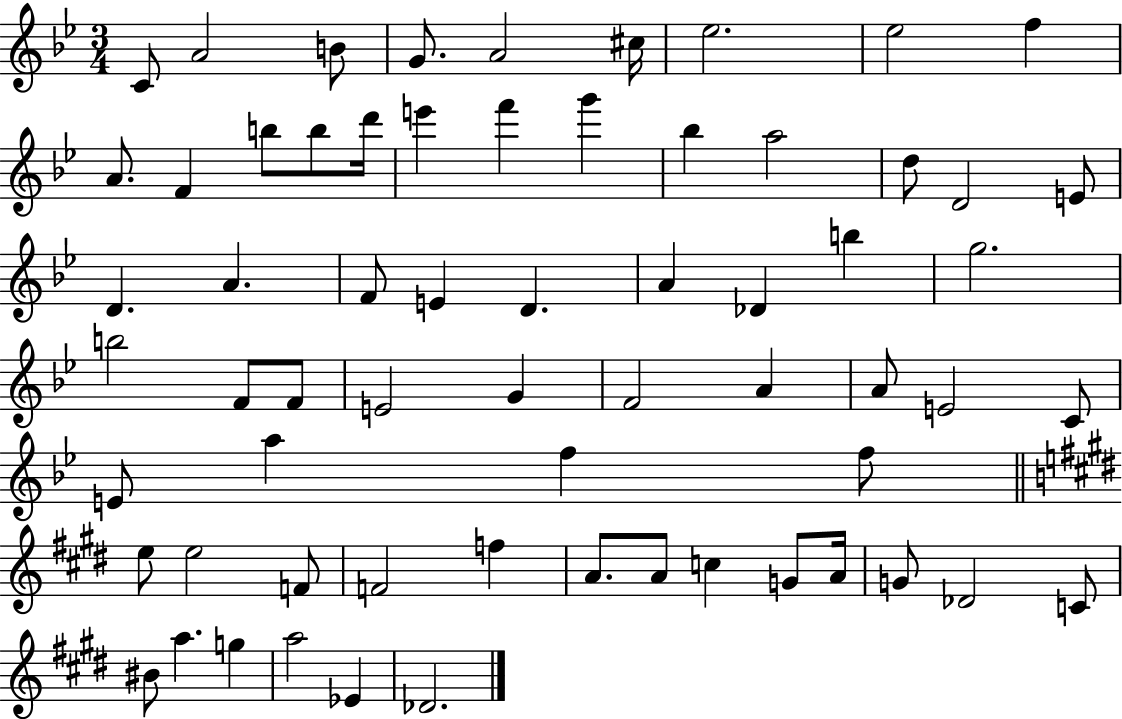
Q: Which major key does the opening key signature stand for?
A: Bb major